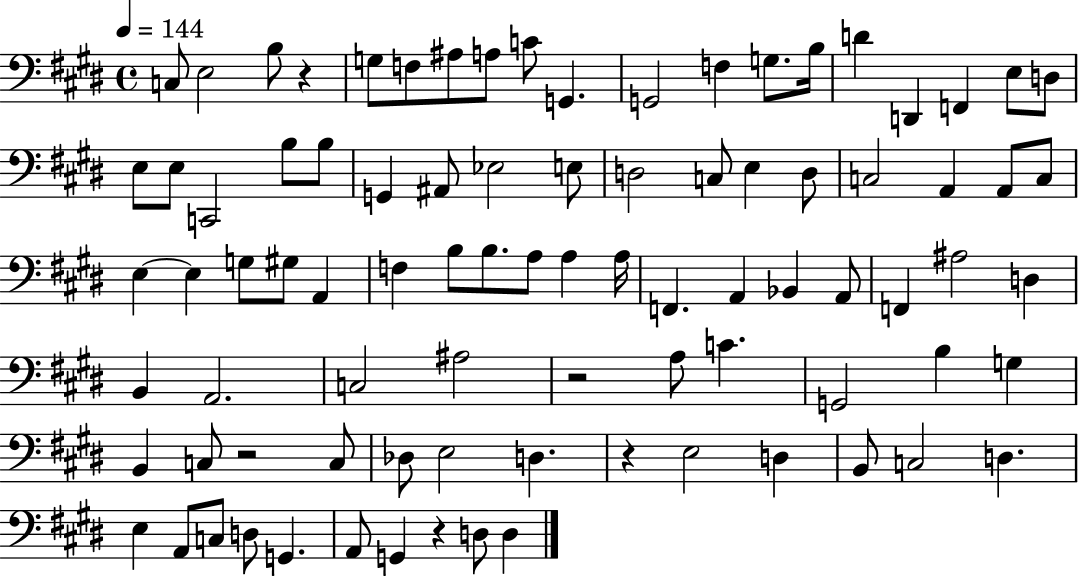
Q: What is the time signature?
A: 4/4